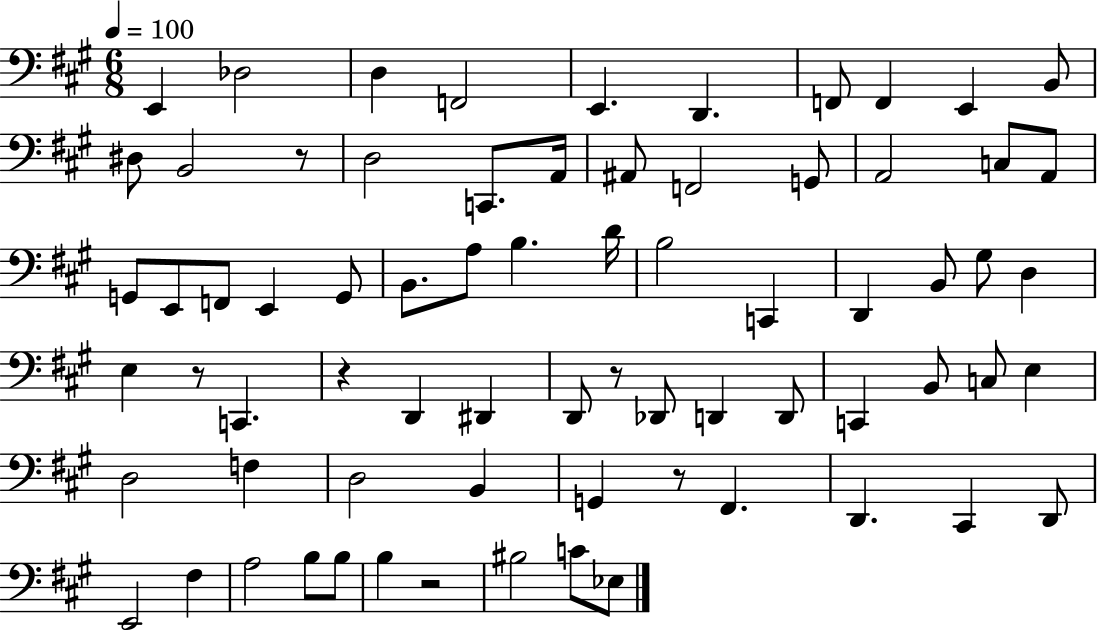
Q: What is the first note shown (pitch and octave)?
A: E2